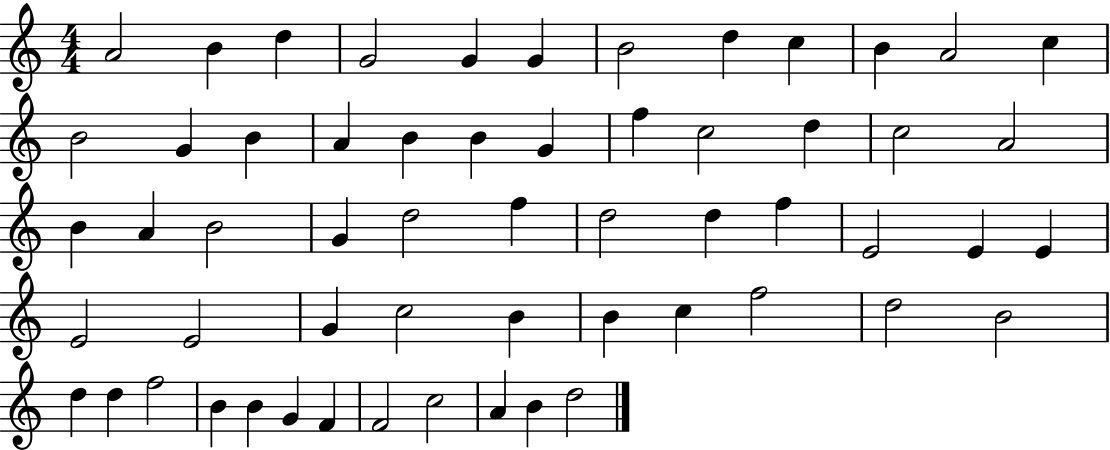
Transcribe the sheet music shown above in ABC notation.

X:1
T:
M:4/4
L:1/8
K:C
A4 B2 d2 | G4 G2 G2 | B4 d2 c2 | B2 A4 c2 |
B4 G2 B2 | A2 B2 B2 G2 | f2 c4 d2 | c4 A4 |
B2 A2 B4 | G2 d4 f2 | d4 d2 f2 | E4 E2 E2 |
E4 E4 | G2 c4 B2 | B2 c2 f4 | d4 B4 |
d2 d2 f4 | B2 B2 G2 F2 | F4 c4 | A2 B2 d4 |]